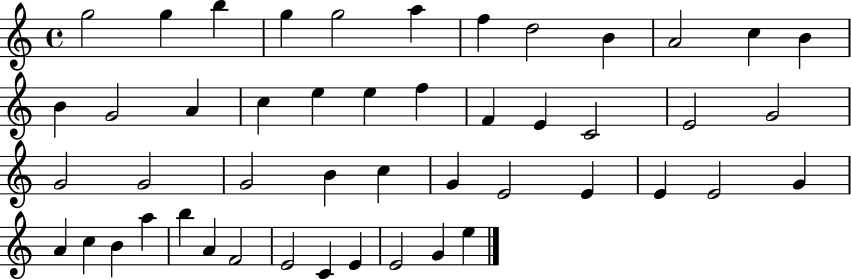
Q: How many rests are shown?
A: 0